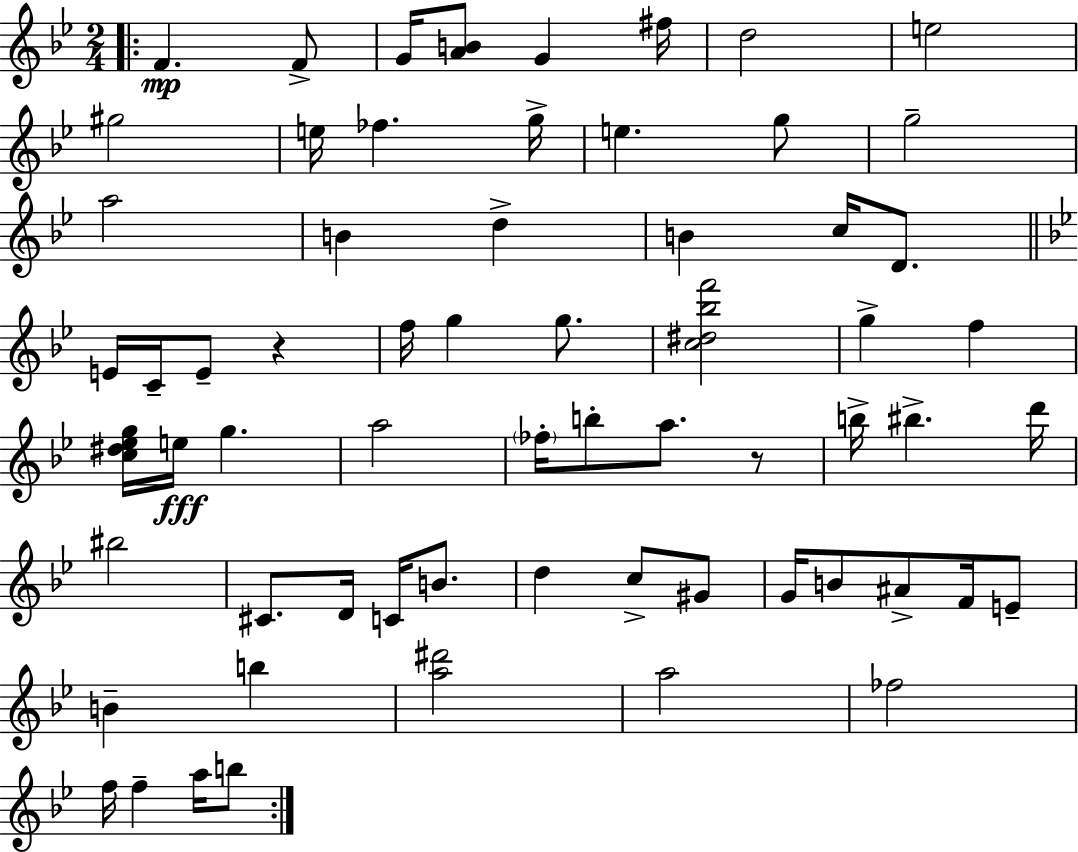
X:1
T:
M:2/4
L:1/8
K:Bb
|: !mp!F3 !accent!F | G/2 [A=B] G2 ^f/2 | d4 | =e4 |
^g4 | =e/2 _f3 !accent!g/2 | =e3 g | !tenuto!g4 |
a4 | =B2 !accent!d2 | =B2 c/2 D3/2 ||
K:Bb
=E/2 !tenuto!C/2 !tenuto!=E z2 | f/2 g2 g3/2 | [c^dbf']4 | !accent!g2 f2 |
[c^deg]/2 !fff!=e/2 g3 | a4 | ._f/2 .=b a3/2 z | !accent!=b/2 !accent!^b3 d'/2 |
^b4 | ^C3/2 D/2 =C/2 =B3/2 | d2 !accent!c ^G | G/2 =B !accent!^A F/2 !tenuto!=E |
!tenuto!=B2 =b2 | [a^d']4 | a4 | _f4 |
f/2 !tenuto!f2 a/2 =b :|